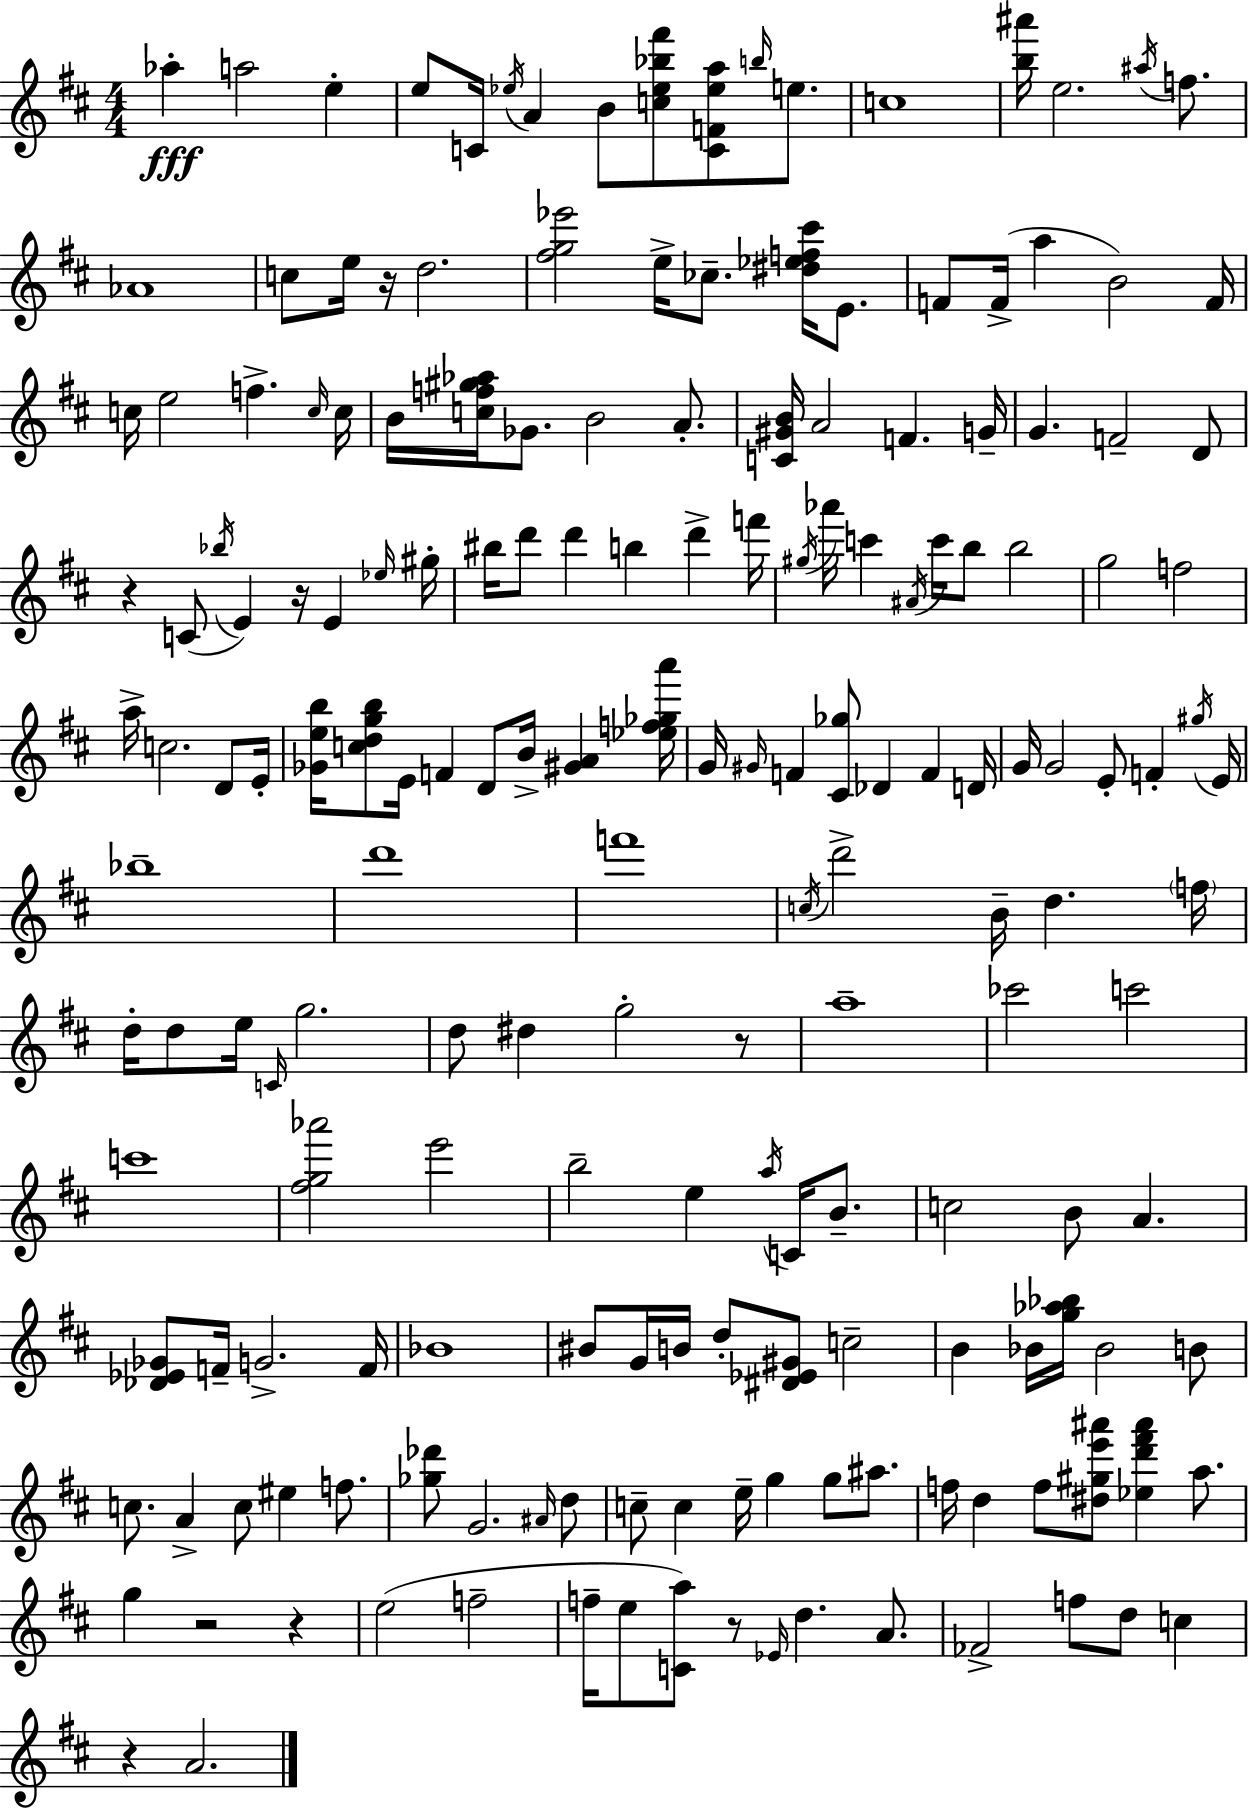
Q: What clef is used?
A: treble